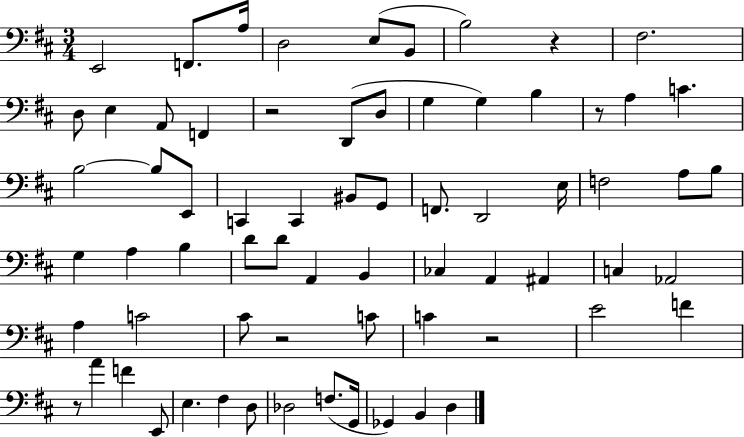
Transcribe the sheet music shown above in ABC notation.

X:1
T:
M:3/4
L:1/8
K:D clef=bass
E,,4 =F,,3/2 A,/2 | D,4 (E, B,, | B,4) z2 | F,6 |
D, E,2 A,, =F,,2 | z4 (D,, D, | G,2 G,2) B,2 | z A,2 =C3 |
B,4- B, E,, | =C,,2 =C,,2 ^B,, G,, | =F,,3/2 D,,4 E,/2 | =F,4 A, B, |
G,2 A,2 B,2 | D D A,,2 B,,2 | _C,2 A,,2 ^A,,2 | =C,2 _A,,4 |
A,2 =C4 | C z4 =C | =C2 z4 | E4 =F2 |
z A2 =F2 E,, | E,3 F,2 D, | _D,4 (=F,3/2 G,,/2 | _G,,2) B,,2 D,2 |]